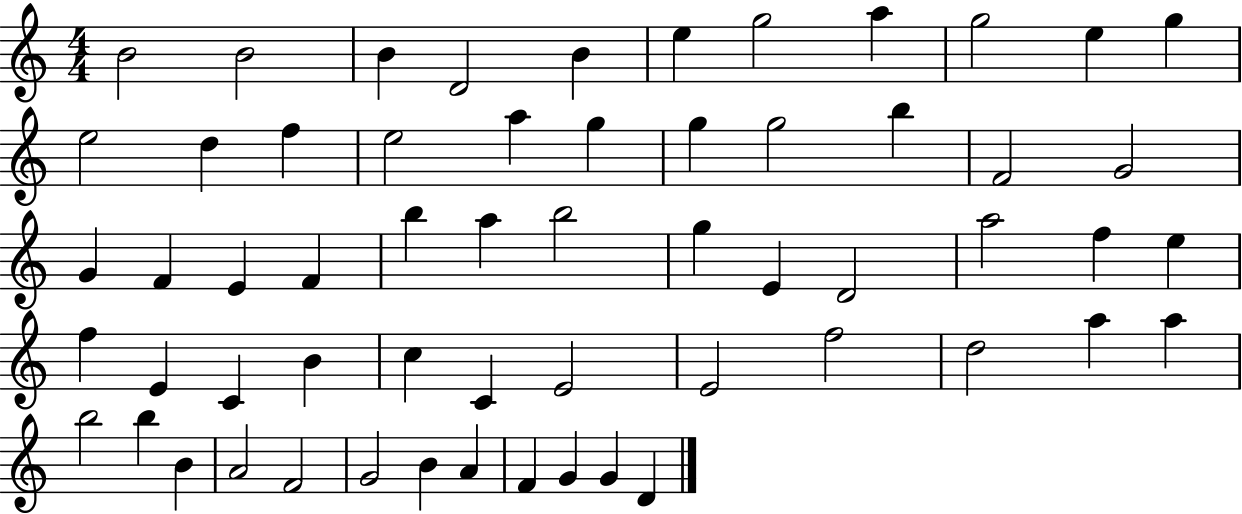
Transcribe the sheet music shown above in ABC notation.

X:1
T:
M:4/4
L:1/8
K:C
B4 B4 | B2 D4 B2 | e2 g4 a2 | g4 e2 g2 |
e4 d2 f2 | e4 a2 g2 | g2 g4 b2 | F4 G4 |
G2 F2 E2 F2 | b2 a2 b4 | g2 E2 D4 | a4 f2 e2 |
f2 E2 C2 B2 | c2 C2 E4 | E4 f4 | d4 a2 a2 |
b4 b2 B2 | A4 F4 | G4 B2 A2 | F2 G2 G2 D2 |]